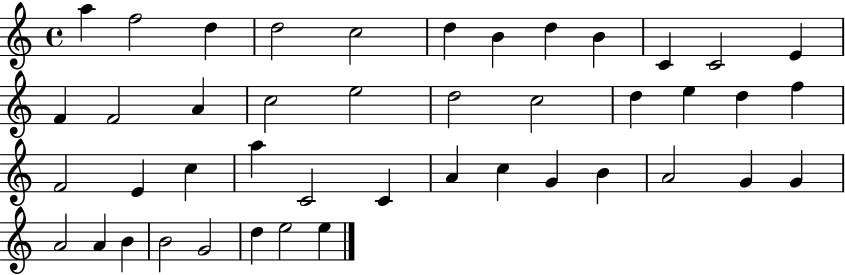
A5/q F5/h D5/q D5/h C5/h D5/q B4/q D5/q B4/q C4/q C4/h E4/q F4/q F4/h A4/q C5/h E5/h D5/h C5/h D5/q E5/q D5/q F5/q F4/h E4/q C5/q A5/q C4/h C4/q A4/q C5/q G4/q B4/q A4/h G4/q G4/q A4/h A4/q B4/q B4/h G4/h D5/q E5/h E5/q